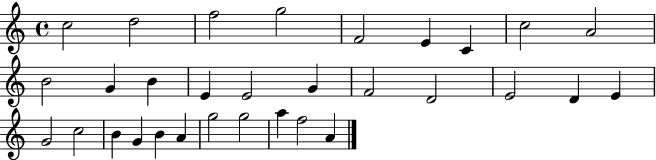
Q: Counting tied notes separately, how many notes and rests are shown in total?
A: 31